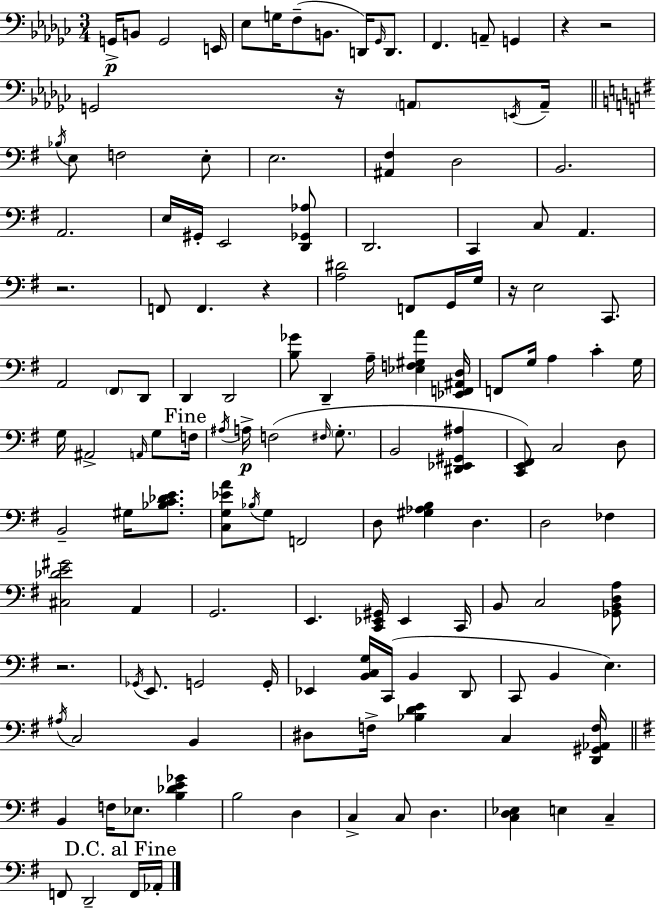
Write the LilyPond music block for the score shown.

{
  \clef bass
  \numericTimeSignature
  \time 3/4
  \key ees \minor
  g,16->\p b,8 g,2 e,16 | ees8 g16 f8--( b,8. d,16) \grace { ges,16 } d,8. | f,4. a,8-- g,4 | r4 r2 | \break g,2 r16 \parenthesize a,8 \acciaccatura { e,16 } a,16-- | \bar "||" \break \key g \major \acciaccatura { bes16 } e8 f2 e8-. | e2. | <ais, fis>4 d2 | b,2. | \break a,2. | e16 gis,16-. e,2 <d, ges, aes>8 | d,2. | c,4 c8 a,4. | \break r2. | f,8 f,4. r4 | <a dis'>2 f,8 g,16 g16 | r16 e2 c,8. | \break a,2 \parenthesize fis,8 d,8 | d,4 d,2 | <b ges'>8 d,4-- a16-- <ees f gis a'>4 <ees, f, ais, d>16 | f,8 g16 a4 c'4-. g16 | \break g16 ais,2-> \grace { a,16 } g8 f16 | \once \override Score.RehearsalMark.break-visibility = #begin-of-line-invisible \once \override Score.RehearsalMark.self-alignment-X = #RIGHT \mark "Fine" \acciaccatura { ais16 }\p a16-> f2( \grace { fis16 } \parenthesize g8.-. | b,2 <dis, ees, gis, ais>4 | <c, e, fis,>8) c2 d8 | \break b,2-- gis16 <bes c' des' e'>8. | <c g ees' a'>8 \acciaccatura { bes16 } g8 f,2 | d8 <gis aes b>4 d4. | d2 fes4 | \break <cis des' e' gis'>2 a,4 | g,2. | e,4. <c, ees, gis,>16 ees,4 c,16 | b,8 c2 <ges, b, d a>8 | \break r2. | \acciaccatura { ges,16 } e,8. g,2 g,16-. | ees,4 <b, c g>16 c,16( b,4 d,8 | c,8 b,4 e4.) | \break \acciaccatura { ais16 } c2 b,4 | dis8 f16-> <bes d' e'>4 c4 <d, gis, aes, f>16 | \bar "||" \break \key g \major b,4 f16 ees8. <b des' e' ges'>4 | b2 d4 | c4-> c8 d4. | <c d ees>4 e4 c4-- | \break f,8 d,2-- f,16 aes,16-. | \once \override Score.RehearsalMark.break-visibility = #begin-of-line-invisible \once \override Score.RehearsalMark.self-alignment-X = #RIGHT \mark "D.C. al Fine" \bar "|."
}